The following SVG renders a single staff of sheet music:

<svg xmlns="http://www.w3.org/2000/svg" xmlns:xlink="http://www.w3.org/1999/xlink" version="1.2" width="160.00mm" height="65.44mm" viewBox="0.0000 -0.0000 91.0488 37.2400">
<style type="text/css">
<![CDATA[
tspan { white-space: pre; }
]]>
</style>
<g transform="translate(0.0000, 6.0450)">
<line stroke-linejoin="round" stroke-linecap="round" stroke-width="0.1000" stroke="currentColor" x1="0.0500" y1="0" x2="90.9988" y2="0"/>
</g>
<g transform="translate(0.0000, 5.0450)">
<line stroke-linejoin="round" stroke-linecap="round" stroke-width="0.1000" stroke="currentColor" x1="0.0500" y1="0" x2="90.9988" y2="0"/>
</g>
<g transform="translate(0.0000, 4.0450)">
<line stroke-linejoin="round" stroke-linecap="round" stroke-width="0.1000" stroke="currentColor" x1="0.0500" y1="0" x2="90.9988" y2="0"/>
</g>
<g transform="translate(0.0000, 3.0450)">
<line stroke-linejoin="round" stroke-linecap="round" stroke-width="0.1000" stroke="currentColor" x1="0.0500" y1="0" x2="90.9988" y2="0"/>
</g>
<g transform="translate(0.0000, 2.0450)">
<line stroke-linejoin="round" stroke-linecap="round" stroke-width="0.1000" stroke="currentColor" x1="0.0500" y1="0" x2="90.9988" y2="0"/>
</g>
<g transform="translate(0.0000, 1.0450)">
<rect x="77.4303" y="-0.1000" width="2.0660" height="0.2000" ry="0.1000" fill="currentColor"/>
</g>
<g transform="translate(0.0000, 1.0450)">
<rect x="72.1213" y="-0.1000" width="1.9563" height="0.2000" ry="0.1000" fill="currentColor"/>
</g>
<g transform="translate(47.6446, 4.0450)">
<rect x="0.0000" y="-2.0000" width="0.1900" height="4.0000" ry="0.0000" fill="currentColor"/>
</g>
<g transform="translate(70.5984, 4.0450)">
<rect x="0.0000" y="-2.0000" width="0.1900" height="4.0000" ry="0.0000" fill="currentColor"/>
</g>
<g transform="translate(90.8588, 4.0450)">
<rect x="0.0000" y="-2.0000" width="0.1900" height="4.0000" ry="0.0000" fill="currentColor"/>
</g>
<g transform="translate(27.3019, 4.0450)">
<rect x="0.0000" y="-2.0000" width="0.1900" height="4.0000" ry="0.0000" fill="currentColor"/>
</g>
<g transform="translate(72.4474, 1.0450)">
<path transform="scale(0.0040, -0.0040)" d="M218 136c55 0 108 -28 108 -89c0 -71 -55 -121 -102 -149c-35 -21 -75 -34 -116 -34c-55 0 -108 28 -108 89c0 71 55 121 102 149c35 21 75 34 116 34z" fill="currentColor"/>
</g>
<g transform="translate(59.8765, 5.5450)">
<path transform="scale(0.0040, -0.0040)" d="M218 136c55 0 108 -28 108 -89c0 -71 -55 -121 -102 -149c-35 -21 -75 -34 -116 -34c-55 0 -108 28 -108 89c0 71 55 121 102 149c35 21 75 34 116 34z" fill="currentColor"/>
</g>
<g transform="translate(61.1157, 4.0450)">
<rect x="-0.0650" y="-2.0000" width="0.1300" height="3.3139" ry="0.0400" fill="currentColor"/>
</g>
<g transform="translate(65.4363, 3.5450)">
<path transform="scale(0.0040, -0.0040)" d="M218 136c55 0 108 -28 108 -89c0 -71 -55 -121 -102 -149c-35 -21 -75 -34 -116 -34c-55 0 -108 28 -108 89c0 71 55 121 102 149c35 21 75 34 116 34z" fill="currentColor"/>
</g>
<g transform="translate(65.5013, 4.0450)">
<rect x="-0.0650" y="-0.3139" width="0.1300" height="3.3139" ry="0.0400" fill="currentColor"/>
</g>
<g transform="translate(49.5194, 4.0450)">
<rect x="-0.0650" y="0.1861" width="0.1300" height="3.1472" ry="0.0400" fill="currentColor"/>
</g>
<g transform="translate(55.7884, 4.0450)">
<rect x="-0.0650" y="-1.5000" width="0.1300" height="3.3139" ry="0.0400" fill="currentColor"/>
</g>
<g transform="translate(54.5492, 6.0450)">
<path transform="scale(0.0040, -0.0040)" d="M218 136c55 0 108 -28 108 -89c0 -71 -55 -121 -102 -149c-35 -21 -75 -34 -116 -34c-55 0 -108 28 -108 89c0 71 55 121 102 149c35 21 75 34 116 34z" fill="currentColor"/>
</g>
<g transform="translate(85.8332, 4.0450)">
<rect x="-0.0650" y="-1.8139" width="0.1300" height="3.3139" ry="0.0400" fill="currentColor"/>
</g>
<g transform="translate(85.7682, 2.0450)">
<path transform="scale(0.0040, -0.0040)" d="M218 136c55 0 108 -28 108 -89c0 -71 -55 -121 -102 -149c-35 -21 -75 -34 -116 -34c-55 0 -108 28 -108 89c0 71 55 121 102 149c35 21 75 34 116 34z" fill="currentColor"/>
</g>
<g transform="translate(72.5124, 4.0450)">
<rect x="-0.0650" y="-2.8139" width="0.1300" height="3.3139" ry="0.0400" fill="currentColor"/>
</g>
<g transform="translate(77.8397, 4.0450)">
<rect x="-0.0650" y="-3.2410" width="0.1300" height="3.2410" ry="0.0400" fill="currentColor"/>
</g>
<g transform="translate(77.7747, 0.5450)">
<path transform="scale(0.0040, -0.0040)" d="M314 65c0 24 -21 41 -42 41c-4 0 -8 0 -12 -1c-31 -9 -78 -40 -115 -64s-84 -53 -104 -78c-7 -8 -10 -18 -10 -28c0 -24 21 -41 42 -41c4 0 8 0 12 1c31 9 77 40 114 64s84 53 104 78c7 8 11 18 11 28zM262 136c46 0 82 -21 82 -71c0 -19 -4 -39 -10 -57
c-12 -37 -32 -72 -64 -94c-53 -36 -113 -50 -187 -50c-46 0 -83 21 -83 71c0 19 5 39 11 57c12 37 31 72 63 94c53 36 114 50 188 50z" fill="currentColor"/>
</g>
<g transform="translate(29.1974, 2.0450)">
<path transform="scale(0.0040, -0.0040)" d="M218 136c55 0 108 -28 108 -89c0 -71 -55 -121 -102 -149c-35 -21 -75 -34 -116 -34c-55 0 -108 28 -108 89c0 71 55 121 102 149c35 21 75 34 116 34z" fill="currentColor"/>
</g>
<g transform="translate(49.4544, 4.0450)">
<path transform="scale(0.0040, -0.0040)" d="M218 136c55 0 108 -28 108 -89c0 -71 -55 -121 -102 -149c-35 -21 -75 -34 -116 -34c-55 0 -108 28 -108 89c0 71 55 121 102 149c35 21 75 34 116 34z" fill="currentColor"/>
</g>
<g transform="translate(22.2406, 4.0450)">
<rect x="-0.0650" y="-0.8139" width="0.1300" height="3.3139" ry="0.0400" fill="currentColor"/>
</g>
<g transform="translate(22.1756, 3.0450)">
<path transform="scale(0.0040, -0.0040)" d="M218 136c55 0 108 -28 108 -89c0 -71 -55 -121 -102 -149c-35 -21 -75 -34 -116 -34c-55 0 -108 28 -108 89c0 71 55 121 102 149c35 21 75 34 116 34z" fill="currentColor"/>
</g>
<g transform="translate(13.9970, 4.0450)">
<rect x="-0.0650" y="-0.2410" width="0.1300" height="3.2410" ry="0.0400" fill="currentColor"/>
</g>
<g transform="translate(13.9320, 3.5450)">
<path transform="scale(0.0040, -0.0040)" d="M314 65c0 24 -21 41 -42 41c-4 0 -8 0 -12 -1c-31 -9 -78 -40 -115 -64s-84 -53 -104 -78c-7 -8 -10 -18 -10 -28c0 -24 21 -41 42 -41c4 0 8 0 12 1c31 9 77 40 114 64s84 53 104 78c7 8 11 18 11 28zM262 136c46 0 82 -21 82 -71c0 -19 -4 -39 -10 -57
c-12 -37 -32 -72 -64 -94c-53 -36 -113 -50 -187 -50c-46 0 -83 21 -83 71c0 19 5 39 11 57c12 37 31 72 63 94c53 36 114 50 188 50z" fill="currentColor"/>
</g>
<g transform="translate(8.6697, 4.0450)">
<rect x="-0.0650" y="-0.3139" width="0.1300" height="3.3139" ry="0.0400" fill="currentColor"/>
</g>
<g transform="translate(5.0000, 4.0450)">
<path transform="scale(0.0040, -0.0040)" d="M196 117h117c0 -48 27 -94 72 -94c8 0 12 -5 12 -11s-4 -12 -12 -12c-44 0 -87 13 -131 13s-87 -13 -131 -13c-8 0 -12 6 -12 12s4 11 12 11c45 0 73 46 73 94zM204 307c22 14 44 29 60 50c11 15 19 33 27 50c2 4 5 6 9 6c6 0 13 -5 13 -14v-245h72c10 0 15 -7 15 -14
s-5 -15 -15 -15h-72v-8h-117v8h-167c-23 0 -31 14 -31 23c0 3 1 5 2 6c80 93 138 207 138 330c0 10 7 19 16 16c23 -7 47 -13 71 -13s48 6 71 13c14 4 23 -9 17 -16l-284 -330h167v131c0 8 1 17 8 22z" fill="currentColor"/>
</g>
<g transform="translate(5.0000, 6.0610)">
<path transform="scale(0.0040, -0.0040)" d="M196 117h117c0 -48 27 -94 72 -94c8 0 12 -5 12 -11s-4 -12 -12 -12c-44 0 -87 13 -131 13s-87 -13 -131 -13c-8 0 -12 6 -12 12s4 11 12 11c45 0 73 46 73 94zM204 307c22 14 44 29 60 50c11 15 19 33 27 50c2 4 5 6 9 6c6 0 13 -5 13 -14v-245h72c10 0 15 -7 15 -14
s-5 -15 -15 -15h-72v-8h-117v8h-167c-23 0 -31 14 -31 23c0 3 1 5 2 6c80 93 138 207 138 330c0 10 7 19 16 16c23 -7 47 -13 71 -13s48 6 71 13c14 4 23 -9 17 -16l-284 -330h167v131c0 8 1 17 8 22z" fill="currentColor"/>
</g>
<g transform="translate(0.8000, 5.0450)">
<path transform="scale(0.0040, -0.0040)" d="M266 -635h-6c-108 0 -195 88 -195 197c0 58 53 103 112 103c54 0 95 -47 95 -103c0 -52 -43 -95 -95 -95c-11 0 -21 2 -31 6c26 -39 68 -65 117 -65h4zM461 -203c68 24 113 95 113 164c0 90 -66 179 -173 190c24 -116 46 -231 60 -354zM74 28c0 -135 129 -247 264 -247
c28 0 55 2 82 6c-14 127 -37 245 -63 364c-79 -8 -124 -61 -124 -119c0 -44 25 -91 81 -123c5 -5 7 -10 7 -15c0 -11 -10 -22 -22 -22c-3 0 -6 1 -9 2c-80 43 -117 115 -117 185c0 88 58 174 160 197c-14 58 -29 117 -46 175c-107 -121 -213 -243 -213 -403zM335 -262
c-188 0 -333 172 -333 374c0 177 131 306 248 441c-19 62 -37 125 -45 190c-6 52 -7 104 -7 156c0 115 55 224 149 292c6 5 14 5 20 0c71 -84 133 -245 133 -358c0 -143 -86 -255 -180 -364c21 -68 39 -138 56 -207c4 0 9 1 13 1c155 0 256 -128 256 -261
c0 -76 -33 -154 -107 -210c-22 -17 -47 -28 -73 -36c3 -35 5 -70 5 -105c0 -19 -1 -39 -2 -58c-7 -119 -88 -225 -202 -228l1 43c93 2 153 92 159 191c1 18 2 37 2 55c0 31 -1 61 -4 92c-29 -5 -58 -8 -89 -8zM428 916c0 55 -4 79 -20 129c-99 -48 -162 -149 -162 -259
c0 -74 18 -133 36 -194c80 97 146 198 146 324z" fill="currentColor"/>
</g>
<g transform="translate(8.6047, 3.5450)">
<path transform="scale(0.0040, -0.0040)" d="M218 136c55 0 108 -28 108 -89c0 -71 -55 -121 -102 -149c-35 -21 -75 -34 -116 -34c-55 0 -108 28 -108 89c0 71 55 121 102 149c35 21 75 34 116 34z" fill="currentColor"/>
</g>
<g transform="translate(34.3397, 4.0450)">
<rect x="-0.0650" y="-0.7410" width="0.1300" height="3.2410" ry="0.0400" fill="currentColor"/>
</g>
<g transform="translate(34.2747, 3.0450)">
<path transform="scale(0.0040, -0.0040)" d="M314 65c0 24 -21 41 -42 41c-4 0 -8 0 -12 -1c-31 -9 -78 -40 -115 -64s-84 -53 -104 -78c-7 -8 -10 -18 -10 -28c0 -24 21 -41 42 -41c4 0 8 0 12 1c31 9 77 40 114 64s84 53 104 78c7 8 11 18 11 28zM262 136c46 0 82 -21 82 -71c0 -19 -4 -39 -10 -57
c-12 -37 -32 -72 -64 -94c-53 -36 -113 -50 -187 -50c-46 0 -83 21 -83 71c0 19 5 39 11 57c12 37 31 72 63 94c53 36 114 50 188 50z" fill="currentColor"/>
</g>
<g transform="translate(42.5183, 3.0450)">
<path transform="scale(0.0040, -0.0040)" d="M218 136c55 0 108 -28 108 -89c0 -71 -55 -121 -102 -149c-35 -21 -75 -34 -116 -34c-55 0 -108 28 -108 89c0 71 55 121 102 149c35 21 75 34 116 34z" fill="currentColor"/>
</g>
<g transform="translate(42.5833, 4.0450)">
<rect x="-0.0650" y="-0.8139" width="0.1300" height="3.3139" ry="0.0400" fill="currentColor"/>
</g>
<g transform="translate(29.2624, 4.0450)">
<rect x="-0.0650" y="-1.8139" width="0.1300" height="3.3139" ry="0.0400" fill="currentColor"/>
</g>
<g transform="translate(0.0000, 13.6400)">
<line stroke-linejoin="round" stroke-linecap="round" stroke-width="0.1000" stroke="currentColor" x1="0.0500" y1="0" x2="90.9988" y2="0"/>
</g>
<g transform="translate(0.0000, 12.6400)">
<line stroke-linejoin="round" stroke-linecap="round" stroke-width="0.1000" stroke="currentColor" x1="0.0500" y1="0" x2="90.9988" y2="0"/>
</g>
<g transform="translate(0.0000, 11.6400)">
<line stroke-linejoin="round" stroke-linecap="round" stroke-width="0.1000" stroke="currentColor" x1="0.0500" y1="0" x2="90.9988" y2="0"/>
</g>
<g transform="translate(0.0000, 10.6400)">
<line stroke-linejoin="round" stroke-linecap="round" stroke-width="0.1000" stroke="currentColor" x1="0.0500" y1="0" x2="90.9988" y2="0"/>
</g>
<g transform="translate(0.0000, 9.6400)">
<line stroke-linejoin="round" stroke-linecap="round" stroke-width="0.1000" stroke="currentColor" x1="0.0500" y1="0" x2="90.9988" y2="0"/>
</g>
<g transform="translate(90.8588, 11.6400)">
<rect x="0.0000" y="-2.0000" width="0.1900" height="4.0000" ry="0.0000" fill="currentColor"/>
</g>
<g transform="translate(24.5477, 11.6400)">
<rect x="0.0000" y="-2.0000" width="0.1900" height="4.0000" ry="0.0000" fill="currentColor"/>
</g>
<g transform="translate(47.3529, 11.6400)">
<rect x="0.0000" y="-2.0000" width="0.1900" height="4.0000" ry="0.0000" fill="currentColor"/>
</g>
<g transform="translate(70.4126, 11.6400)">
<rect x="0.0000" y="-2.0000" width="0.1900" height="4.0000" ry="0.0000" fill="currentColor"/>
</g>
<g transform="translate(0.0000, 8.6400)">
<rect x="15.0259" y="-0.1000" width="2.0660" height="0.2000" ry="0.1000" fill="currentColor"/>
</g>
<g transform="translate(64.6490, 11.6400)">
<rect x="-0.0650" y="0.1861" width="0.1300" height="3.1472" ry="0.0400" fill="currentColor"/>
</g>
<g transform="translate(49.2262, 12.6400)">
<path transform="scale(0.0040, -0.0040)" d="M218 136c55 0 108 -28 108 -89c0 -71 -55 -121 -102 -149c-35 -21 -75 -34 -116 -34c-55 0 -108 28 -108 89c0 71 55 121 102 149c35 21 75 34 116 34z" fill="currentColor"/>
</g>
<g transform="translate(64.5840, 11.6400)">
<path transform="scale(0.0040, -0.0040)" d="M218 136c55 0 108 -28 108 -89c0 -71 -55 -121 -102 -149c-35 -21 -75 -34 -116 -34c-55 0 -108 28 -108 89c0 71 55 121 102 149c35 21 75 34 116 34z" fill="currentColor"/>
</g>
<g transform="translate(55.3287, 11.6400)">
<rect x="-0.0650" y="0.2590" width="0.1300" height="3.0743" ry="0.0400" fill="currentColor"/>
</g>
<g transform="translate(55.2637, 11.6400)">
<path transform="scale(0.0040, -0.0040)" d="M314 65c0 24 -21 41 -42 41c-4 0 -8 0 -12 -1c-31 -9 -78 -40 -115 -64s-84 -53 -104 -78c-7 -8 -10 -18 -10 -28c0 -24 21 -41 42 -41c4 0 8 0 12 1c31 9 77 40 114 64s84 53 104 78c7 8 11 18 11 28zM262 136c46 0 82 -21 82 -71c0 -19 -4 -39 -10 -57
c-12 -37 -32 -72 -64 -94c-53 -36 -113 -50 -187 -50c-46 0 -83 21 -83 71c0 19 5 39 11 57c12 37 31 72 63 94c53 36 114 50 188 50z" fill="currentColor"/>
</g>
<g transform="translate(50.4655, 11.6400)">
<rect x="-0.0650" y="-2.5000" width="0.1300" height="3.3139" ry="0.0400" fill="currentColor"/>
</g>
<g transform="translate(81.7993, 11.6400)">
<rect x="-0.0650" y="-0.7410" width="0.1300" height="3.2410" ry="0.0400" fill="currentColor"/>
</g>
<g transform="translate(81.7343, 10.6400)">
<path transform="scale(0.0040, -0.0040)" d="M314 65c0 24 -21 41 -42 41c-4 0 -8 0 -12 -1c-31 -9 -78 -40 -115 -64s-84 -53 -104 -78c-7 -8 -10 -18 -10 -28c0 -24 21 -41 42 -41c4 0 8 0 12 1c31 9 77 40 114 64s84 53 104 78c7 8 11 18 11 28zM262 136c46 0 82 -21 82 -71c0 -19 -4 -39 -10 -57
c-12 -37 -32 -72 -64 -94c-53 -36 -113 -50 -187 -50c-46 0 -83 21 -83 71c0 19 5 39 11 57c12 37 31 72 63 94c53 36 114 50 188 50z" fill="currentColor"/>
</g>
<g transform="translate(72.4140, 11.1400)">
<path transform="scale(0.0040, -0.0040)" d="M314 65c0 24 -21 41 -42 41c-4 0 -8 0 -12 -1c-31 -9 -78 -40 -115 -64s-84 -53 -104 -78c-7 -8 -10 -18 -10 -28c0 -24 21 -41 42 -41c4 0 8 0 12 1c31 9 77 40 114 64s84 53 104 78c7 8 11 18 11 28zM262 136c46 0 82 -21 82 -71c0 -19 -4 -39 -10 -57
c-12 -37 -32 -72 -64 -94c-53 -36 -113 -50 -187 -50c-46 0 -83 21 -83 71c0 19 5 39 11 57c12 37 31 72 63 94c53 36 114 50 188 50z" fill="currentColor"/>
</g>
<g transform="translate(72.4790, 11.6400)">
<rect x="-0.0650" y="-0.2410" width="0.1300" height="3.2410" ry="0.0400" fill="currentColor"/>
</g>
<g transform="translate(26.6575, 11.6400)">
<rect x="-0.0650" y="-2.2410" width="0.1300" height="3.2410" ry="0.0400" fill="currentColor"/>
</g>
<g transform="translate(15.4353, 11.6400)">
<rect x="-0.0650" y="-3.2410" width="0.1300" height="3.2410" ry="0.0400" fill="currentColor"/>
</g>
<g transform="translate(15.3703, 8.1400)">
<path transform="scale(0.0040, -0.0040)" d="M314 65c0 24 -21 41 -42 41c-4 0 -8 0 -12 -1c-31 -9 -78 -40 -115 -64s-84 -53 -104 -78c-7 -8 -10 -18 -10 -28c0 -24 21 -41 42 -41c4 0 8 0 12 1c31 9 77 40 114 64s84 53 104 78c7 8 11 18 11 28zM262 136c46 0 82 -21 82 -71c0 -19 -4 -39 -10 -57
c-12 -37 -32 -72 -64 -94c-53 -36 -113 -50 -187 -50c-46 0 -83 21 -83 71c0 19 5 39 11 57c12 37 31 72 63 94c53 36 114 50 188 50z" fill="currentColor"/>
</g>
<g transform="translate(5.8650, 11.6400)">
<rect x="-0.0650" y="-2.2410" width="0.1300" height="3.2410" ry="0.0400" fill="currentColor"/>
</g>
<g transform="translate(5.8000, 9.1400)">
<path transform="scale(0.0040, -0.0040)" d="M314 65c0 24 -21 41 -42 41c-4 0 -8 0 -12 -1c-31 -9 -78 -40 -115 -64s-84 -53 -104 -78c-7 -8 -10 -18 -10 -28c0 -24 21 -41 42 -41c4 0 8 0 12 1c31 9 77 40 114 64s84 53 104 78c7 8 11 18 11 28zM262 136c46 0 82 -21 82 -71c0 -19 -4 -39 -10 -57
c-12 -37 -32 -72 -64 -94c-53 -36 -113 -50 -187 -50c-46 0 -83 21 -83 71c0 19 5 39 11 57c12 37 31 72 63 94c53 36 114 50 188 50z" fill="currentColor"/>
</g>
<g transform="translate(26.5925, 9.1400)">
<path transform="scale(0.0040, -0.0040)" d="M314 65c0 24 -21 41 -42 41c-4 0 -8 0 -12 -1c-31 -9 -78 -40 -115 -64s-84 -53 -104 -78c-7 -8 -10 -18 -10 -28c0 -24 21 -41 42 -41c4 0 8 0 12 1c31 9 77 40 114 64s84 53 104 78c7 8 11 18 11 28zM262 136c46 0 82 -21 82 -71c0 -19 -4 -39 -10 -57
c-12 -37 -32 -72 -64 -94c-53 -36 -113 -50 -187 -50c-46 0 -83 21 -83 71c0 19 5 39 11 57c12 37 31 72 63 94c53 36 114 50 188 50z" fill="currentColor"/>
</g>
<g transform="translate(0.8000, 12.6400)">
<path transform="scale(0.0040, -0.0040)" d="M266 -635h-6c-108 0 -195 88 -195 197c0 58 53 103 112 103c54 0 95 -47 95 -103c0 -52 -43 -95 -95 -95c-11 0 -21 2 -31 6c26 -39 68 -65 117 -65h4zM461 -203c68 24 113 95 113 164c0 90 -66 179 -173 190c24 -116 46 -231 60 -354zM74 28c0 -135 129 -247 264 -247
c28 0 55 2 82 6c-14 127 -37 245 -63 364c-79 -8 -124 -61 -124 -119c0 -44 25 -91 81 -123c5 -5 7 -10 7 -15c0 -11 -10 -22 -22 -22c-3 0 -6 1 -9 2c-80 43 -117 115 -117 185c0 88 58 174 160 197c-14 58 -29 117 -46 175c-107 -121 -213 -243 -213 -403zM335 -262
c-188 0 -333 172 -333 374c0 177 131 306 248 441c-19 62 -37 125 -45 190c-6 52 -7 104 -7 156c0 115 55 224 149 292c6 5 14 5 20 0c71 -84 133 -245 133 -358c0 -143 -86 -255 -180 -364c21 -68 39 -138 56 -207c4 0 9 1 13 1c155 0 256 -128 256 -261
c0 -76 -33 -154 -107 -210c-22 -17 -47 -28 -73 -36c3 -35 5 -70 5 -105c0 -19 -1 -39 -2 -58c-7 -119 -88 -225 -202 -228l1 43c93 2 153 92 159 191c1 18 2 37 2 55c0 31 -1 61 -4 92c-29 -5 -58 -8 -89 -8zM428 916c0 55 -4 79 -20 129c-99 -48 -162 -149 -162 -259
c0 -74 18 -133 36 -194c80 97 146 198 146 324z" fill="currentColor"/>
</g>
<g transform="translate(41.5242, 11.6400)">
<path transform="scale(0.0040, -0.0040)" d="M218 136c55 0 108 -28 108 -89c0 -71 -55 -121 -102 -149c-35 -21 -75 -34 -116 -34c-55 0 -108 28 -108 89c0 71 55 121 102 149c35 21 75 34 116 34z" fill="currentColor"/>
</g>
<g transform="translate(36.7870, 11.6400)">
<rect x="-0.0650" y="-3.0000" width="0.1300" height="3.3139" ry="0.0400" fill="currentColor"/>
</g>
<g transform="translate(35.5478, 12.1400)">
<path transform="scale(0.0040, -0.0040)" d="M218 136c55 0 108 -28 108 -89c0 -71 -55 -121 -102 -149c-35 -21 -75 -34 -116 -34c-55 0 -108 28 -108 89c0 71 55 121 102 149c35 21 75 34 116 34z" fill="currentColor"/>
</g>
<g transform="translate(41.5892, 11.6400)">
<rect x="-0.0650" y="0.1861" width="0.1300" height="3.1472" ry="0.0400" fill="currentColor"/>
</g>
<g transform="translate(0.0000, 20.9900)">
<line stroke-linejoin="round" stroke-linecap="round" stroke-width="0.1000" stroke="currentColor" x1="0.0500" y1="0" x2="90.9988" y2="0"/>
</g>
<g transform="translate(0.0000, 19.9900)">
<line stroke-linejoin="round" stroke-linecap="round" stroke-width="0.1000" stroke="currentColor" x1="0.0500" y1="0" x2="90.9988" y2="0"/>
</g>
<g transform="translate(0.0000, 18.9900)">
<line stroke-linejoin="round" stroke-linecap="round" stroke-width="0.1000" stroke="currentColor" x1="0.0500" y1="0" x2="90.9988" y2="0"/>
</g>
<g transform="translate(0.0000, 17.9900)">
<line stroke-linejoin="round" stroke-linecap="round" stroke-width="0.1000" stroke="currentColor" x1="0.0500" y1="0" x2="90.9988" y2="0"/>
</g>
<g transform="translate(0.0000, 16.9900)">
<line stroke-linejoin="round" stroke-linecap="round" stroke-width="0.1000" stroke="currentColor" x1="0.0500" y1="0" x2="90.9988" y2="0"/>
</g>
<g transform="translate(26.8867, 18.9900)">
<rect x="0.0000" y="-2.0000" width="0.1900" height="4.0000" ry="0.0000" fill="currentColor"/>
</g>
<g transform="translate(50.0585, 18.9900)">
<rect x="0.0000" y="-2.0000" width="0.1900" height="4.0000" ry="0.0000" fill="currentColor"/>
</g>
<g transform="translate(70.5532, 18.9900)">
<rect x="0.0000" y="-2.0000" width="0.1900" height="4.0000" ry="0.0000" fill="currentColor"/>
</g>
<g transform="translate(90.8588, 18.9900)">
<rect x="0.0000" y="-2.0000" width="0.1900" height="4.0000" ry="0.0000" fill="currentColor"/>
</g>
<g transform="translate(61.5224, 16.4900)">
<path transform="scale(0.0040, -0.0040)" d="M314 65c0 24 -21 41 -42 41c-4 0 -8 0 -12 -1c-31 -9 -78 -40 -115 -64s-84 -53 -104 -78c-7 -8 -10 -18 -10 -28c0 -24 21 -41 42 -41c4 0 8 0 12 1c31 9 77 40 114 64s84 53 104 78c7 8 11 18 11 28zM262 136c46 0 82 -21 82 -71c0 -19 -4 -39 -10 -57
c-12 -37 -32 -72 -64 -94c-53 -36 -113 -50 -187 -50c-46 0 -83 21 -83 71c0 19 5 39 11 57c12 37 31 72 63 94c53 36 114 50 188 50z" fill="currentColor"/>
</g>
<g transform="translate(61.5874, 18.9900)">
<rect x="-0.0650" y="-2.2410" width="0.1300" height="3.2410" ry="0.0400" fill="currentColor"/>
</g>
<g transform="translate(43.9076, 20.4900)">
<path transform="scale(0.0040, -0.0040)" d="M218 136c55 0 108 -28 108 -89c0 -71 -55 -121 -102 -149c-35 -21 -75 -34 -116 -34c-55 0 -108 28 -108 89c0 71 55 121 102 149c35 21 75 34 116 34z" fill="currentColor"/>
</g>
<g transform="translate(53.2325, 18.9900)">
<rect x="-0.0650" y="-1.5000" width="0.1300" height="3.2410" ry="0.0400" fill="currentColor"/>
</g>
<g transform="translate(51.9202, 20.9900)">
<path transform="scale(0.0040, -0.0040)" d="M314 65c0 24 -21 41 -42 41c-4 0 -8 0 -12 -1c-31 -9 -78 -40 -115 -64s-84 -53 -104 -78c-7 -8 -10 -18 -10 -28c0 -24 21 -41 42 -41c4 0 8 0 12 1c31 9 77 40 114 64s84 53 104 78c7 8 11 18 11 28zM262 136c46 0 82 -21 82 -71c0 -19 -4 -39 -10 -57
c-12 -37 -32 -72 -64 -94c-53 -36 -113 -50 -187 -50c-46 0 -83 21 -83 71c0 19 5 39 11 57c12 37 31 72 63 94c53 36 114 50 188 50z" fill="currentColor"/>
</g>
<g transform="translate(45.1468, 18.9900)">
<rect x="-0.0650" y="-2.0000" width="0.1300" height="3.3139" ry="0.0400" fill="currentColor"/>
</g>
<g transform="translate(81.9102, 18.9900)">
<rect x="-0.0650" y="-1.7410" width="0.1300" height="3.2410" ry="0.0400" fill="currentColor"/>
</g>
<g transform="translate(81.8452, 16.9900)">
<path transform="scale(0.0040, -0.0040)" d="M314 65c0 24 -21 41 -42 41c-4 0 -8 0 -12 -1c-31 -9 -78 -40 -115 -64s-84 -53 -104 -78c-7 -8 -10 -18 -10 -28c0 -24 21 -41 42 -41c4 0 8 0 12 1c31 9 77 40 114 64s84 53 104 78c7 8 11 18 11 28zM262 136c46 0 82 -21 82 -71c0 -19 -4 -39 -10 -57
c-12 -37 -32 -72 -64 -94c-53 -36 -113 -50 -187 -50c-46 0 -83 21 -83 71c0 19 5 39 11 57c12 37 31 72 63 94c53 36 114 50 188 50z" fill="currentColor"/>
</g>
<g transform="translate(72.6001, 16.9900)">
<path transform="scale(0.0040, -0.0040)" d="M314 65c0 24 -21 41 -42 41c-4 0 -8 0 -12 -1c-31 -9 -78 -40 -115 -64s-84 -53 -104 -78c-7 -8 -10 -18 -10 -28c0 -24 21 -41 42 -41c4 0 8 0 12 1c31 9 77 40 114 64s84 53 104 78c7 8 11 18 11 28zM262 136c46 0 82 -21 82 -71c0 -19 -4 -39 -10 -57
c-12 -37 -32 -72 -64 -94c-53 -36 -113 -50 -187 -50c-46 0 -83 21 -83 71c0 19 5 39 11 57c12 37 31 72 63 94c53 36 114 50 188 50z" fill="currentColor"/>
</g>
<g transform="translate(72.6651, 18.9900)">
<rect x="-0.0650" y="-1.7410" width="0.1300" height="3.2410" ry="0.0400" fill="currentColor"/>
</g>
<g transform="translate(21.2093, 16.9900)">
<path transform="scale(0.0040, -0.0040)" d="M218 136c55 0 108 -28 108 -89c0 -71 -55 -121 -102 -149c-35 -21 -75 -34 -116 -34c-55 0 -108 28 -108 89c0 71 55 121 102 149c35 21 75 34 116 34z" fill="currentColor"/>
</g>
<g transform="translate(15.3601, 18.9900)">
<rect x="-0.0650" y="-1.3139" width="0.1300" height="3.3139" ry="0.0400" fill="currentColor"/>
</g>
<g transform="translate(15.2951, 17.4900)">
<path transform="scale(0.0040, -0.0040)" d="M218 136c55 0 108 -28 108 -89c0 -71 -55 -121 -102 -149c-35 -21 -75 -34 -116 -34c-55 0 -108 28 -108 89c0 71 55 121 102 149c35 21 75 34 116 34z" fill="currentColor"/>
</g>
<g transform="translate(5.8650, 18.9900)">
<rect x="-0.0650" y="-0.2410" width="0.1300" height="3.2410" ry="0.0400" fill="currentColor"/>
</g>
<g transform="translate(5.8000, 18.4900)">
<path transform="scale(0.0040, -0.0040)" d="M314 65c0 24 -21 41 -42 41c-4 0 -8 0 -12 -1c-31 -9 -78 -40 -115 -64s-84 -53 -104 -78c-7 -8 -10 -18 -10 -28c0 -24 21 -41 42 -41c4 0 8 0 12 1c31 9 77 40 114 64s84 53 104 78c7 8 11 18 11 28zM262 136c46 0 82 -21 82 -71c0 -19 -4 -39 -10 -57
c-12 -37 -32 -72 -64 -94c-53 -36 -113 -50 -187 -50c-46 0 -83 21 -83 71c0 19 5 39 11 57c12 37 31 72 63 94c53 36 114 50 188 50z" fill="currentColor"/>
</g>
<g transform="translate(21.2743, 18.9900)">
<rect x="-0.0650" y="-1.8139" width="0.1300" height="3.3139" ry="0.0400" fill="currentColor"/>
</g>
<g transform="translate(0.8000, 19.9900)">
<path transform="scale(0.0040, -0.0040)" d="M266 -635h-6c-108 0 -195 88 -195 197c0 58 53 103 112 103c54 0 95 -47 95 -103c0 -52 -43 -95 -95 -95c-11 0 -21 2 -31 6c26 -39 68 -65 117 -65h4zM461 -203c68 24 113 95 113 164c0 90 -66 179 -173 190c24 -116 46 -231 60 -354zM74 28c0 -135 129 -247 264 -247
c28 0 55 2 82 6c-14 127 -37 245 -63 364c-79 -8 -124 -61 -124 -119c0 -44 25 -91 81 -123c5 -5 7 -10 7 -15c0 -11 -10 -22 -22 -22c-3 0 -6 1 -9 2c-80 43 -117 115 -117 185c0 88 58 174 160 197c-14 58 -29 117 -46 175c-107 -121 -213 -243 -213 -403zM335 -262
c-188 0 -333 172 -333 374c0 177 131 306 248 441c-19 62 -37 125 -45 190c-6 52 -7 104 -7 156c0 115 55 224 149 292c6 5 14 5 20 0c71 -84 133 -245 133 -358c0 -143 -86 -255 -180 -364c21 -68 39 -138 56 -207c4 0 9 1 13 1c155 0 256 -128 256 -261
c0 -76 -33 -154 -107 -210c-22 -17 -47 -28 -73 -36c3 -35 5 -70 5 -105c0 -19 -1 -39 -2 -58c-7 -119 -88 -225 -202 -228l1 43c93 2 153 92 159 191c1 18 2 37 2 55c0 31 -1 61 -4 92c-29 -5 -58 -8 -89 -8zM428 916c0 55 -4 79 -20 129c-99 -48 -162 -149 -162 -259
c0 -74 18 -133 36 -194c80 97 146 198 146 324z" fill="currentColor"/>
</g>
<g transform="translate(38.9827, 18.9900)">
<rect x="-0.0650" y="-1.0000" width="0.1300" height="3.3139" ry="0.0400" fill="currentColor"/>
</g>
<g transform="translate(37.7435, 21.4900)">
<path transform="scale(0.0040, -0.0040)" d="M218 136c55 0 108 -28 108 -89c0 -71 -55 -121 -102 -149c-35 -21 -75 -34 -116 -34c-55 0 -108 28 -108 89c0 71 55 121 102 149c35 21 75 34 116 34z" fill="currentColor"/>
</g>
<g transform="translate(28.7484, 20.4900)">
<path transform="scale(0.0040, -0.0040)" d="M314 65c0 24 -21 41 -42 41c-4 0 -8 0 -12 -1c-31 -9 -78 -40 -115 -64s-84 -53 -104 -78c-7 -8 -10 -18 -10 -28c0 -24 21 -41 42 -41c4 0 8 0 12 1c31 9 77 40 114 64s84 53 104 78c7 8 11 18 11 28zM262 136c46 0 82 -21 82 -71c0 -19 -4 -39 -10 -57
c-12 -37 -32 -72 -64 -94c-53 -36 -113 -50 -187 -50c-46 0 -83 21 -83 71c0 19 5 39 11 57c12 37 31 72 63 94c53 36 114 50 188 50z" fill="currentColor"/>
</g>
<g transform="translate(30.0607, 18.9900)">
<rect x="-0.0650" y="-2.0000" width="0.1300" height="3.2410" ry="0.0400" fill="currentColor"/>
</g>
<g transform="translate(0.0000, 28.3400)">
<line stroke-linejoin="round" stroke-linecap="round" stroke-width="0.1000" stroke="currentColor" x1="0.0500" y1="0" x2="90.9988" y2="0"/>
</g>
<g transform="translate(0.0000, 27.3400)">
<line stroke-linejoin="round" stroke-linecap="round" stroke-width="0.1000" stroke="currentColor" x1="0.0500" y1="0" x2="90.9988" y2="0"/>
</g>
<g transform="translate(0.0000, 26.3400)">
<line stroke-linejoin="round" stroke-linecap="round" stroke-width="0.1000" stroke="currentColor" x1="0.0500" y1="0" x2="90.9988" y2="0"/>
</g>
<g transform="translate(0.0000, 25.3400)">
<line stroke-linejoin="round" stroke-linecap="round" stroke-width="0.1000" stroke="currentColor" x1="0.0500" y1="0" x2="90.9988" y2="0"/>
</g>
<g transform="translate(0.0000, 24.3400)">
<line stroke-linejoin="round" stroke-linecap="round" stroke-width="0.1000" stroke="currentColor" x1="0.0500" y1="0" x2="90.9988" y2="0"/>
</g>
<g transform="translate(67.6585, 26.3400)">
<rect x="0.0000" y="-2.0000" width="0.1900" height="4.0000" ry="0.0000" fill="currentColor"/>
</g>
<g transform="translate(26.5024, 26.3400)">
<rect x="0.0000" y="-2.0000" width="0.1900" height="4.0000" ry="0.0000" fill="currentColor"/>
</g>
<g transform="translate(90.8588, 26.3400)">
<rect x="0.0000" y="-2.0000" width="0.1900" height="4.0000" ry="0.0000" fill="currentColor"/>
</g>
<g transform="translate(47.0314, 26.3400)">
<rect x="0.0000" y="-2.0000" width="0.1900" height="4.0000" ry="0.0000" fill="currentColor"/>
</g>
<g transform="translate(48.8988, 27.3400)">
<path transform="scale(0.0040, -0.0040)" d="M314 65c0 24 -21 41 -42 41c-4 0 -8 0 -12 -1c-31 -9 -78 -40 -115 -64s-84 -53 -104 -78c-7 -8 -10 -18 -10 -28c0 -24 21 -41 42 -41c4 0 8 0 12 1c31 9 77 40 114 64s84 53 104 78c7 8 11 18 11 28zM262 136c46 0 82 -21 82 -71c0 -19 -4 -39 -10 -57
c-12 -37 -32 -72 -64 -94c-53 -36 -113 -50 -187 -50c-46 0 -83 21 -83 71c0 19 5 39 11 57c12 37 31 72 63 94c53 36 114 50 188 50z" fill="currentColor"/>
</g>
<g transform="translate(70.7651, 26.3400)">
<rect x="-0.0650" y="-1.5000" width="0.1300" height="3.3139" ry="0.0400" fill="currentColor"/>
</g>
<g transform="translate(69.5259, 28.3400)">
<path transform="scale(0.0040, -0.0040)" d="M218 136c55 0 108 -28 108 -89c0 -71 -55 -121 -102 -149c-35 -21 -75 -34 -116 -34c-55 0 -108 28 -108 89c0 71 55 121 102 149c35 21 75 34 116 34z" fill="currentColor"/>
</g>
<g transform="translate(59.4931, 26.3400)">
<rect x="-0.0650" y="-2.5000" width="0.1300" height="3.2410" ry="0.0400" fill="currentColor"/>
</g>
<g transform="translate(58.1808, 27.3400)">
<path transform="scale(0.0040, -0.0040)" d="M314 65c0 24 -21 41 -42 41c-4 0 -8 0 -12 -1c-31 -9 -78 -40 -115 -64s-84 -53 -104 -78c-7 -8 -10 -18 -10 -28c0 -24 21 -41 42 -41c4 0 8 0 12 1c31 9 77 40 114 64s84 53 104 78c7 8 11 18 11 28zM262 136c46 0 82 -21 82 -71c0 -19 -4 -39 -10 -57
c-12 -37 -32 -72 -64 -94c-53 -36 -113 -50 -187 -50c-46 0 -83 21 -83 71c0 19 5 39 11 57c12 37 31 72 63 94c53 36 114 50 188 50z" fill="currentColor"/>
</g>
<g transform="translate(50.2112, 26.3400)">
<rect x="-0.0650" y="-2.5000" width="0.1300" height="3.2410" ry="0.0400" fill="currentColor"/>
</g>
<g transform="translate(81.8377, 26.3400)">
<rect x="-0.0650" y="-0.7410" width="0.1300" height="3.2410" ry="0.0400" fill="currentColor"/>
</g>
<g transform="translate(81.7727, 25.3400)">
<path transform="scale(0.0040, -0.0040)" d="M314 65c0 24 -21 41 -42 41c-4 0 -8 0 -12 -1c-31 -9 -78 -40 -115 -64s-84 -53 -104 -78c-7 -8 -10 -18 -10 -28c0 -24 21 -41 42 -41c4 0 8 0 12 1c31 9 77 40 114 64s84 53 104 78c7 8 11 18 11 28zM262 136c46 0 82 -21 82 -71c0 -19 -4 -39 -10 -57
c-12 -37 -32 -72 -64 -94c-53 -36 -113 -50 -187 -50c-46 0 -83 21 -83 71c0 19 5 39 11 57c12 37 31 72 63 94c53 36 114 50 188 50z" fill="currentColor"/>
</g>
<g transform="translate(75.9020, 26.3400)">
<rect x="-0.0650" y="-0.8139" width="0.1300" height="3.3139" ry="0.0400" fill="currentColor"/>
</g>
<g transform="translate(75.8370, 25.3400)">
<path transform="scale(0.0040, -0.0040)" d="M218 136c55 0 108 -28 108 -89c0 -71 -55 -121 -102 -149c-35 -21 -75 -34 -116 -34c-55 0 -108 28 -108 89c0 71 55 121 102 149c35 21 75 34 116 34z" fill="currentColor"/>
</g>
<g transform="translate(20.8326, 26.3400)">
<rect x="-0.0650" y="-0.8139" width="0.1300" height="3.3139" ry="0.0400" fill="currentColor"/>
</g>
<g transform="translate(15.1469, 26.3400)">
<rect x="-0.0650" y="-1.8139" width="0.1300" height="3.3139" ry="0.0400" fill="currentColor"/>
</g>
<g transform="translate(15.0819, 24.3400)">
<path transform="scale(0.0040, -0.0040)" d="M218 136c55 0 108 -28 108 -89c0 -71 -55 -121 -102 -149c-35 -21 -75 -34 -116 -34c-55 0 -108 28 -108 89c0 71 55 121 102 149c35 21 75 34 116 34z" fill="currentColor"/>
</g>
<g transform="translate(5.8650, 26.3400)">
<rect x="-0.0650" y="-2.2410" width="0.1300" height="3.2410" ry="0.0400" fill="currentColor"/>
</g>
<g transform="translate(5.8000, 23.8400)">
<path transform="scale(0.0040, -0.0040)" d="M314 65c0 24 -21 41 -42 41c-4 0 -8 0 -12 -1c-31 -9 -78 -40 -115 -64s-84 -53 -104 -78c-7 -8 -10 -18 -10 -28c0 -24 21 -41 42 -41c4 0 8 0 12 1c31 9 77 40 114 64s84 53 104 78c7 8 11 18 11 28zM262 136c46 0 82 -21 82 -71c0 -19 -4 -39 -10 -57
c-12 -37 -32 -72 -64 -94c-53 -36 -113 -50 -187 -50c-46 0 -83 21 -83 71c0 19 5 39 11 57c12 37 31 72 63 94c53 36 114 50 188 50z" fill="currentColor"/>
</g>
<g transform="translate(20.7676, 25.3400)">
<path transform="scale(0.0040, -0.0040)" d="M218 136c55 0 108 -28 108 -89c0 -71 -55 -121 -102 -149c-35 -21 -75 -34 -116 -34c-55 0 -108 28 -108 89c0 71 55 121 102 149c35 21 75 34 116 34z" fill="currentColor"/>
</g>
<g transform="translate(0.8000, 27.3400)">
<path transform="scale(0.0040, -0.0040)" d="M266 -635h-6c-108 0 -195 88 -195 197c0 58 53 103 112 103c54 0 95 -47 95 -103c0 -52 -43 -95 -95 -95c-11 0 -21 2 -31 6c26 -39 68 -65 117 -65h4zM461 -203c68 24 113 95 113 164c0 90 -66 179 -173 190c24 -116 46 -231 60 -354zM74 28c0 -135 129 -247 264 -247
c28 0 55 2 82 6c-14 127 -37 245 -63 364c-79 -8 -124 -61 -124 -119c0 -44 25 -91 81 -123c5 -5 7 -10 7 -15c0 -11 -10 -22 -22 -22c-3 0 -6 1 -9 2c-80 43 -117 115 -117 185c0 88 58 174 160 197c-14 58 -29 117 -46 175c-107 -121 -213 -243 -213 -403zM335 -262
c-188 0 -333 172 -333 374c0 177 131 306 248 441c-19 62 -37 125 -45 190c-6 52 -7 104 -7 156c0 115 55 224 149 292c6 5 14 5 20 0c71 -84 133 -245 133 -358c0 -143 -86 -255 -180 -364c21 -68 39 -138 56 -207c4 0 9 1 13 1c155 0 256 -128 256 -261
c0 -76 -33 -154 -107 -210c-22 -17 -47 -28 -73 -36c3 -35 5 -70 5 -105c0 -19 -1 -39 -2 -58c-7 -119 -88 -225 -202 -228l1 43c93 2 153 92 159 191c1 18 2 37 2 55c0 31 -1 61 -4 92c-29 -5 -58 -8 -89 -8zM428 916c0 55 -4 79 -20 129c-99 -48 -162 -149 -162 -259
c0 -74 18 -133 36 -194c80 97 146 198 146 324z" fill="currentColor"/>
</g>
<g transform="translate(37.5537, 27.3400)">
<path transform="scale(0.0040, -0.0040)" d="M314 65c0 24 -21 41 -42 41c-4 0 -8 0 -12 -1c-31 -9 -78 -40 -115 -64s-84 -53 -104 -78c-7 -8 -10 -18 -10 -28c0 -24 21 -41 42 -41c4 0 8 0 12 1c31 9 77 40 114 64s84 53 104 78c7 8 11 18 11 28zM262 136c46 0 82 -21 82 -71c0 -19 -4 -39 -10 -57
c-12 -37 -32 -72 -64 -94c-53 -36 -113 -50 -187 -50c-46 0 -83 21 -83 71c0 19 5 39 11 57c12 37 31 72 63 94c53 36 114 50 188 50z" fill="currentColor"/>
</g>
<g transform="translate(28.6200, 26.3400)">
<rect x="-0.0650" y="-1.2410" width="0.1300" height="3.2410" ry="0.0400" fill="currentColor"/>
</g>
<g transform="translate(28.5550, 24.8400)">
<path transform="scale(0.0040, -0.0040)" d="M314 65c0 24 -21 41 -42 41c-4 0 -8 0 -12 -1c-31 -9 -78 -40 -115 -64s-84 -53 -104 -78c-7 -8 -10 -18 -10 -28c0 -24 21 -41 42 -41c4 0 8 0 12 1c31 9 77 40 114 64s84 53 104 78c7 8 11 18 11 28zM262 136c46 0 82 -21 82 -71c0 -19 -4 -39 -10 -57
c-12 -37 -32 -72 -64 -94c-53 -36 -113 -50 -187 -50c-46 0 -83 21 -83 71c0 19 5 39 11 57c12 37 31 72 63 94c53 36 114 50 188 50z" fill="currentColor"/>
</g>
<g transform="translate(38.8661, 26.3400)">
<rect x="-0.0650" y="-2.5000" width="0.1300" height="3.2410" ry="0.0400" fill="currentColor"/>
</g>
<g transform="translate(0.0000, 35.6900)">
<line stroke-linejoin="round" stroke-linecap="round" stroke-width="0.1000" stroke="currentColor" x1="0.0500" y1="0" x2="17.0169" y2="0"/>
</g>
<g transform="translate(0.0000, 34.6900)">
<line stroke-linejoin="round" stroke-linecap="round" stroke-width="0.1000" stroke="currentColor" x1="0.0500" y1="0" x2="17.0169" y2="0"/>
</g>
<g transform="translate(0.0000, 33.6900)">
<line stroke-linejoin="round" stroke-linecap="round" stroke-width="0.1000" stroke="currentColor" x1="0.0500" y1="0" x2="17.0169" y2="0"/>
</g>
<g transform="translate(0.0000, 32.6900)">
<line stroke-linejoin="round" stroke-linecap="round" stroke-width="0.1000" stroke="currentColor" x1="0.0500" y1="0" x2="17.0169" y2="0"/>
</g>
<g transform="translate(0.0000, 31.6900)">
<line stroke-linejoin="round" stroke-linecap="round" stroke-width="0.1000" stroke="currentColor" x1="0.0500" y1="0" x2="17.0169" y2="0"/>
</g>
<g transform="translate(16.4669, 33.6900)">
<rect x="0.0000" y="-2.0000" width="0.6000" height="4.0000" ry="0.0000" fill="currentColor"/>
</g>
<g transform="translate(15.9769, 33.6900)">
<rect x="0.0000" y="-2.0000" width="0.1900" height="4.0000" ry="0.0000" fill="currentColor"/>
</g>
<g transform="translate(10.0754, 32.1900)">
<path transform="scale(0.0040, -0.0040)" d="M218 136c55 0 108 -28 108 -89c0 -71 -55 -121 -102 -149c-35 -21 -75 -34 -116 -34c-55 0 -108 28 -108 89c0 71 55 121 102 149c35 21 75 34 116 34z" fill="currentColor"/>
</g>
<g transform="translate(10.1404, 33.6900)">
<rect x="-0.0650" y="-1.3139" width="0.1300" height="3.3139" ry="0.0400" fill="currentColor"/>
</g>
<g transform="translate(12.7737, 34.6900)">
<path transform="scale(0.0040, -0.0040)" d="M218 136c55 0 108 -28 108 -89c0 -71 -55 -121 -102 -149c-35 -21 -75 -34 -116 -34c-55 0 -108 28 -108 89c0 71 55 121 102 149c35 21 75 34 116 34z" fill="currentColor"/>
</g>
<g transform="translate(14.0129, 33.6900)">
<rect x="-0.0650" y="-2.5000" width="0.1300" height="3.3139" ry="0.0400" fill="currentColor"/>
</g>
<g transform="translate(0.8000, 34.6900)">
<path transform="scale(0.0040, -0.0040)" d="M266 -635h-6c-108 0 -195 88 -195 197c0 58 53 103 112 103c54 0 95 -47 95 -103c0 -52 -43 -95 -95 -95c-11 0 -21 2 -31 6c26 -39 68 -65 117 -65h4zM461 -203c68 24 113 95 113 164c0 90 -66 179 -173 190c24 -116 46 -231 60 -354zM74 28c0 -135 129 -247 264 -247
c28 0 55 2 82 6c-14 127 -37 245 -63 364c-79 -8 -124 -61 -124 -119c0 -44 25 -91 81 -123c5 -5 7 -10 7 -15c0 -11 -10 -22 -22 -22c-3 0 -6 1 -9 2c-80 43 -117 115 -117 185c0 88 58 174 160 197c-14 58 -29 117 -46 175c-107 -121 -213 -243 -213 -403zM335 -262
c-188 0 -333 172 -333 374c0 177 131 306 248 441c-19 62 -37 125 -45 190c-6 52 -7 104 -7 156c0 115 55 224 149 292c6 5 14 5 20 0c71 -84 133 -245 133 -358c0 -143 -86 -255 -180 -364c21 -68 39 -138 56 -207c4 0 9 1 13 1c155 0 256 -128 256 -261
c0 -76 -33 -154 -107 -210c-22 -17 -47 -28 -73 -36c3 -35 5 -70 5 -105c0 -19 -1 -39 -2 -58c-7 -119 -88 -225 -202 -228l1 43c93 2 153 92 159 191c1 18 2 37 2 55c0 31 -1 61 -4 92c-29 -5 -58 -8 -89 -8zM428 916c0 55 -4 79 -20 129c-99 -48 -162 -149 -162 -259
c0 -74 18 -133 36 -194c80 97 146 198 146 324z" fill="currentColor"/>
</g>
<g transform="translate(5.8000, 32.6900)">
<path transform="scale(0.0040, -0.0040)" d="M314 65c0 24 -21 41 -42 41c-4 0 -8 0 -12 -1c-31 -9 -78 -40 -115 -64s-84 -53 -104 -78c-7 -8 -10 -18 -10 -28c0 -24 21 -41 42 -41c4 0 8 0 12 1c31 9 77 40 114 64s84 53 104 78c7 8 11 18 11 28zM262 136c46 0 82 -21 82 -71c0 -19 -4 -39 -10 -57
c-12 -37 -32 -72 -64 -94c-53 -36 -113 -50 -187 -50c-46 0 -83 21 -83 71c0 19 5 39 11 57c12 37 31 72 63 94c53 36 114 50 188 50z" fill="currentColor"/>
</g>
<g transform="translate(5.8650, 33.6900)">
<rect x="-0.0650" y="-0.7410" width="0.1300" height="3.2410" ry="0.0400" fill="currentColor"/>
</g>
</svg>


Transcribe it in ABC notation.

X:1
T:
M:4/4
L:1/8
K:C
c2 c4 d2 | f2 d4 d2 | B2 E2 F2 c2 | a2 b4 f2 |
g4 b4 | g4 A2 B2 | G2 B4 B2 | c4 d4 |
c4 e2 f2 | F4 D2 F2 | E4 g4 | f4 f4 |
g4 f2 d2 | e4 G4 | G4 G4 | E2 d2 d4 |
d4 e2 G2 |]